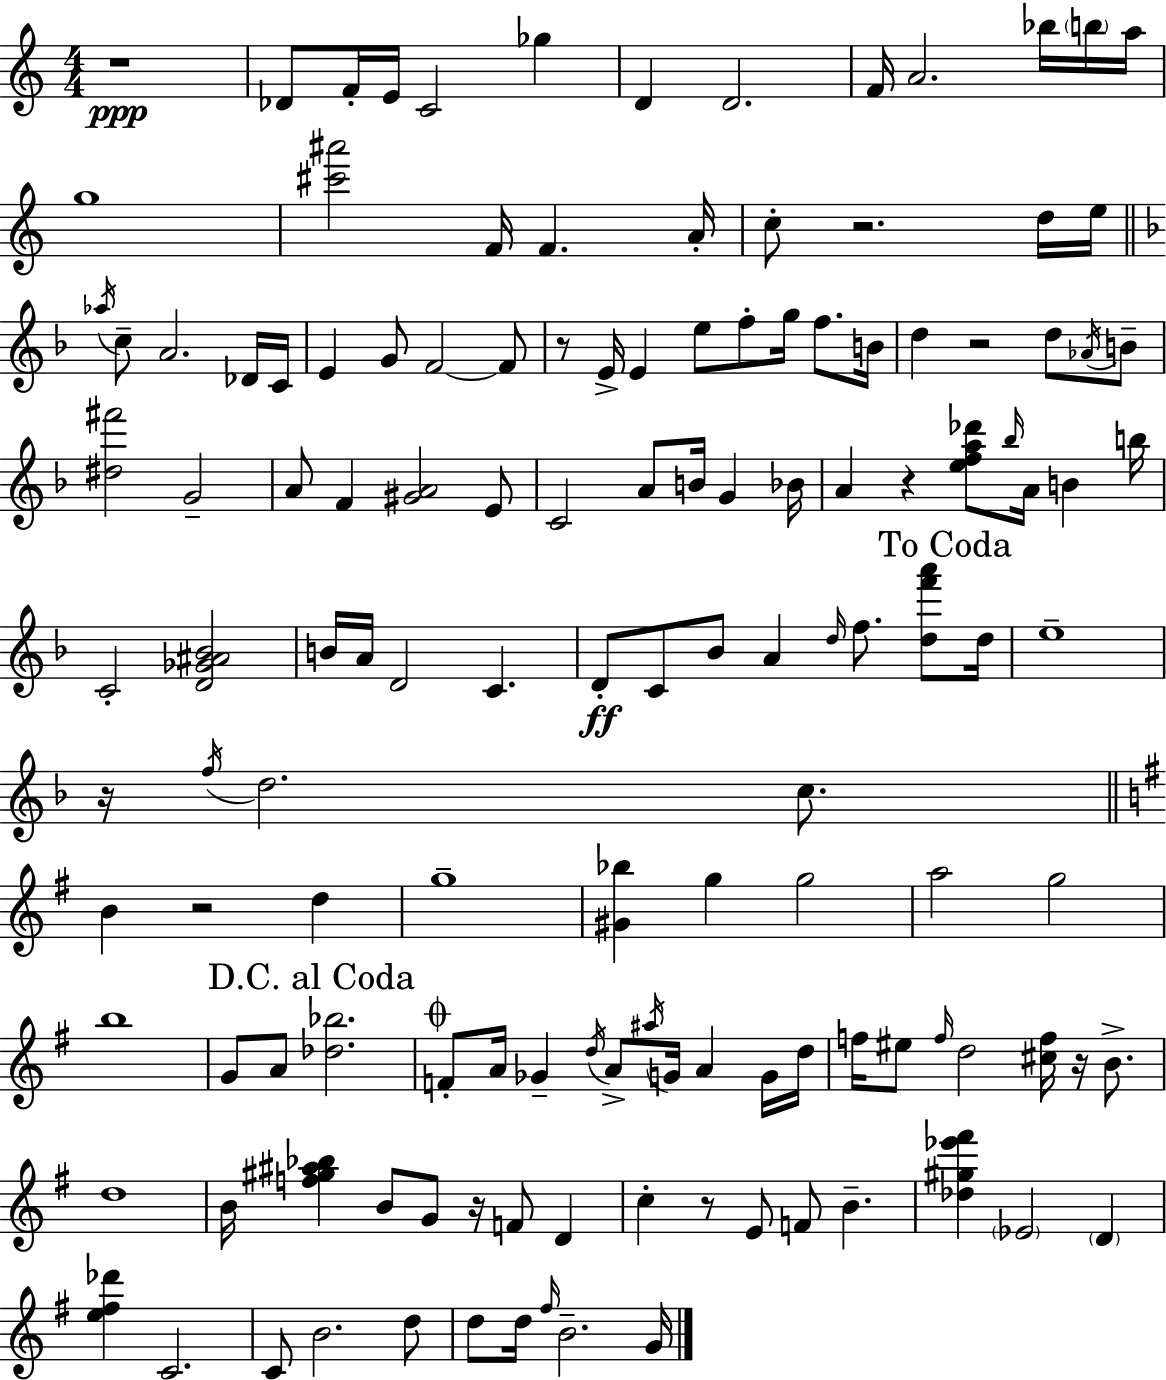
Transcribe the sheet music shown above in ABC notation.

X:1
T:
M:4/4
L:1/8
K:Am
!ppp!z8 | _D .F/2 E/2 C4 _g2 | D2 D6 | F/2 A6 _b/2 =b/2 a/2 |
g8 | [^c'^a']4 F/2 F3 .=A/2 | .c z6 d/2 e/2 ||
K:Dm
{/_a/2} !tenuto!c =A6 _D/2 C/2 | E2 G F4- F | z !accent!E/2 E2 e .f g/2 f3/2 =B/2 | d2 z4 d {/_A/2} !tenuto!=B |
[^d^f']4 !tenuto!G4 | A F2 [^GA]4 E | C4 A =B/2 G2 _B/2 | A2 z2 [efa_d'] {b/2} A/2 =B2 =b/2 |
.C4 [D_G^AB]4 | =B/2 A/2 D4 C3 | !ff!.D C B A2 {d/2} f3/2 [df'a'] d/2 "^To Coda"| !tenuto!e8 |
z/2 {/f/2} d6 c3/2 ||
K:Em
B2 z4 d2 | !tenuto!g8 | [^G_b]2 =g2 =g4 | a4 g4 |
b8 | G A [_d_b]6 "^D.C. al Coda"| !coda!.=F A/2 !tenuto!_G2 {/d/2} !accent!A {/^a/2} =G/2 =A2 =G/2 d/2 | =f/2 ^e {=f/2} d4 [^c=f]/2 z/2 !accent!B3/2 |
d8 | B/2 [=f^g^a_b]2 =B =G z/2 =F D2 | .c2 z E =F !tenuto!B3 | [_d^g_e'f']2 _E4 =D2 |
[ef_d']2 C6 | C B6 d | d d/2 {f/2} !tenuto!B6 G/2 |]